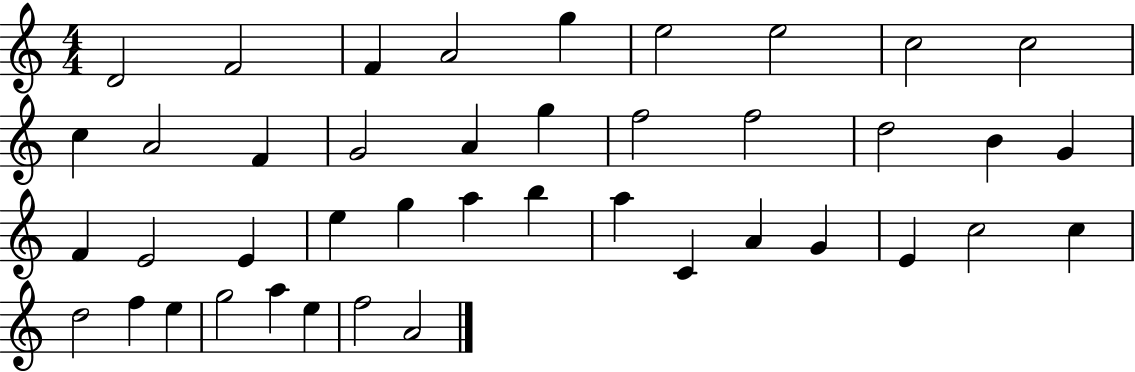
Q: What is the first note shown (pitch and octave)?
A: D4